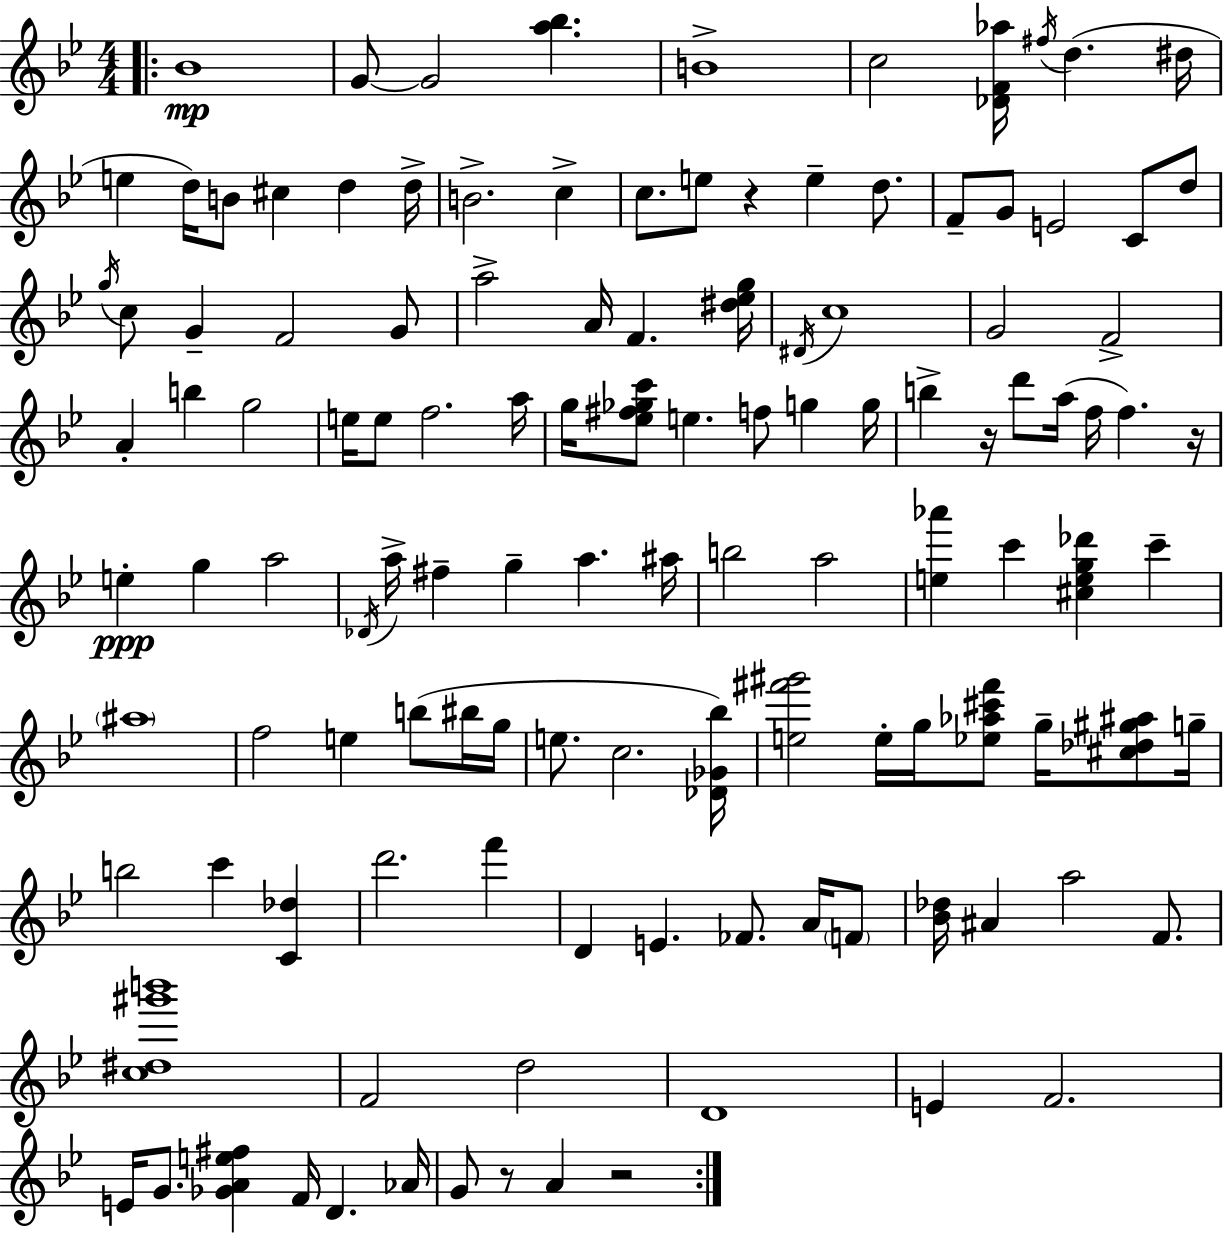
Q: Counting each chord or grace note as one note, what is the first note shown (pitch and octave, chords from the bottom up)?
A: Bb4